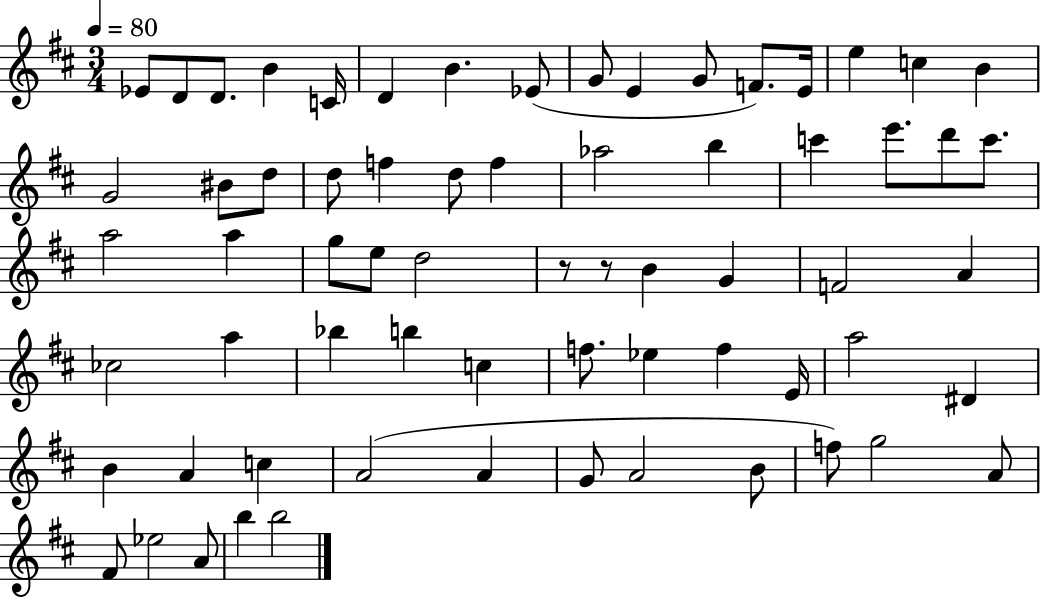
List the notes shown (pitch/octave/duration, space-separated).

Eb4/e D4/e D4/e. B4/q C4/s D4/q B4/q. Eb4/e G4/e E4/q G4/e F4/e. E4/s E5/q C5/q B4/q G4/h B#4/e D5/e D5/e F5/q D5/e F5/q Ab5/h B5/q C6/q E6/e. D6/e C6/e. A5/h A5/q G5/e E5/e D5/h R/e R/e B4/q G4/q F4/h A4/q Cb5/h A5/q Bb5/q B5/q C5/q F5/e. Eb5/q F5/q E4/s A5/h D#4/q B4/q A4/q C5/q A4/h A4/q G4/e A4/h B4/e F5/e G5/h A4/e F#4/e Eb5/h A4/e B5/q B5/h